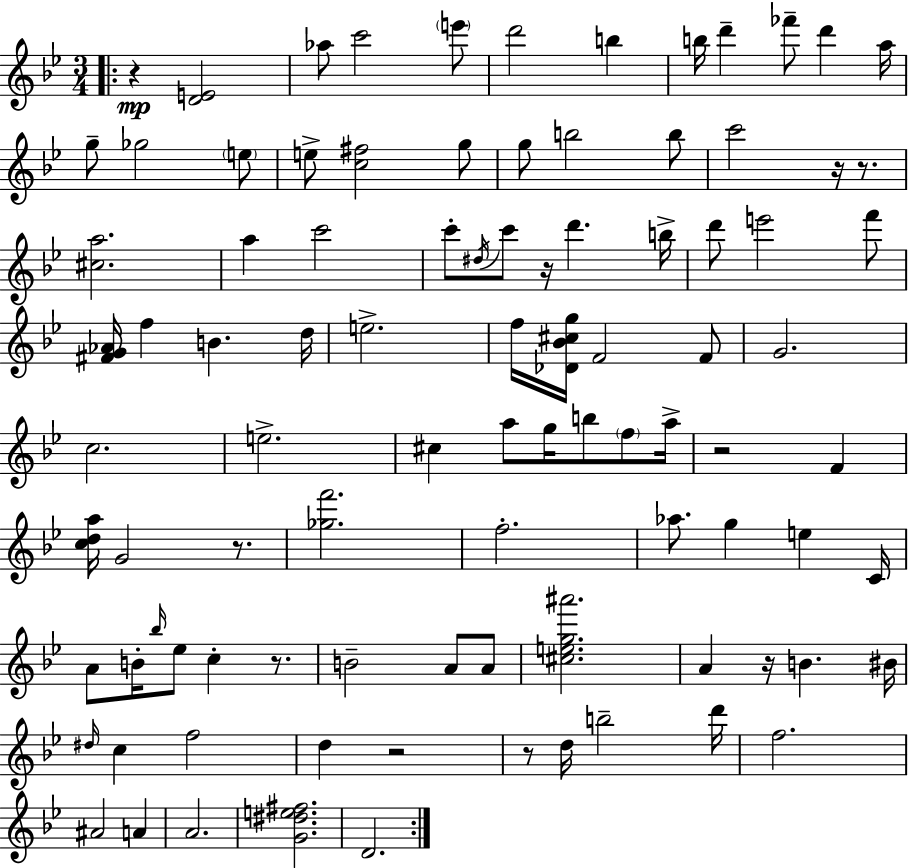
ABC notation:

X:1
T:
M:3/4
L:1/8
K:Gm
|: !mp!z2 [D=E]4 | _a c'4 =e' | d'4 =b2 | =b/2 !tenuto!d'2 !tenuto!_f' d'2 a/2 |
!tenuto!g _g4 =e | !accent!=e [c^f]4 g | g =b4 =b | c'4 z/2 z3/2 |
[^ca]6 | a2 c'4 | .c' {/^d/2} c' z/2 =d'3 !accent!=b/2 | d' =e'4 f' |
[^FG_A]/2 =f2 =B3 d/2 | !accent!=e6 | f/2 [_DB^cg]/2 F4 F | G6 |
c6 | !accent!=e6 | ^c2 a g/2 =b f !accent!a/2 | z4 F2 |
[cda]/2 G4 z3/2 | [_gf']6 | .f6 | _a3/2 g2 =e2 C/2 |
A .=B/2 {_b/2} e .c2 z3/2 | !tenuto!=B4 A A | [^c=eg^a']6 | A2 z/2 =B3 ^B/2 |
{^d/2} c2 f4 | d2 z4 | z d/2 !tenuto!=b4 d'/2 | f6 |
^A4 =A2 | A6 | [G^d=e^f]6 | D6 :|